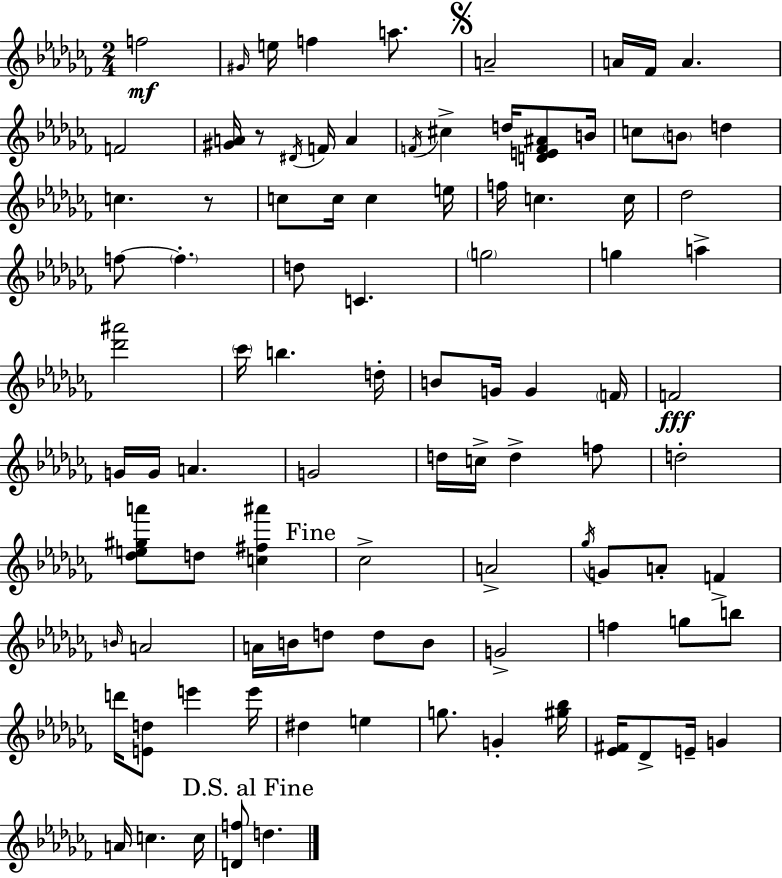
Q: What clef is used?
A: treble